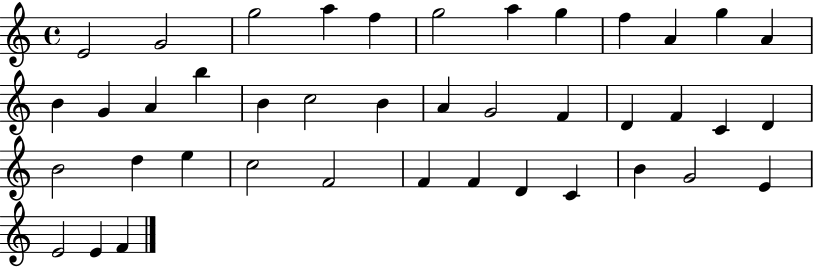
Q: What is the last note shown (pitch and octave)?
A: F4